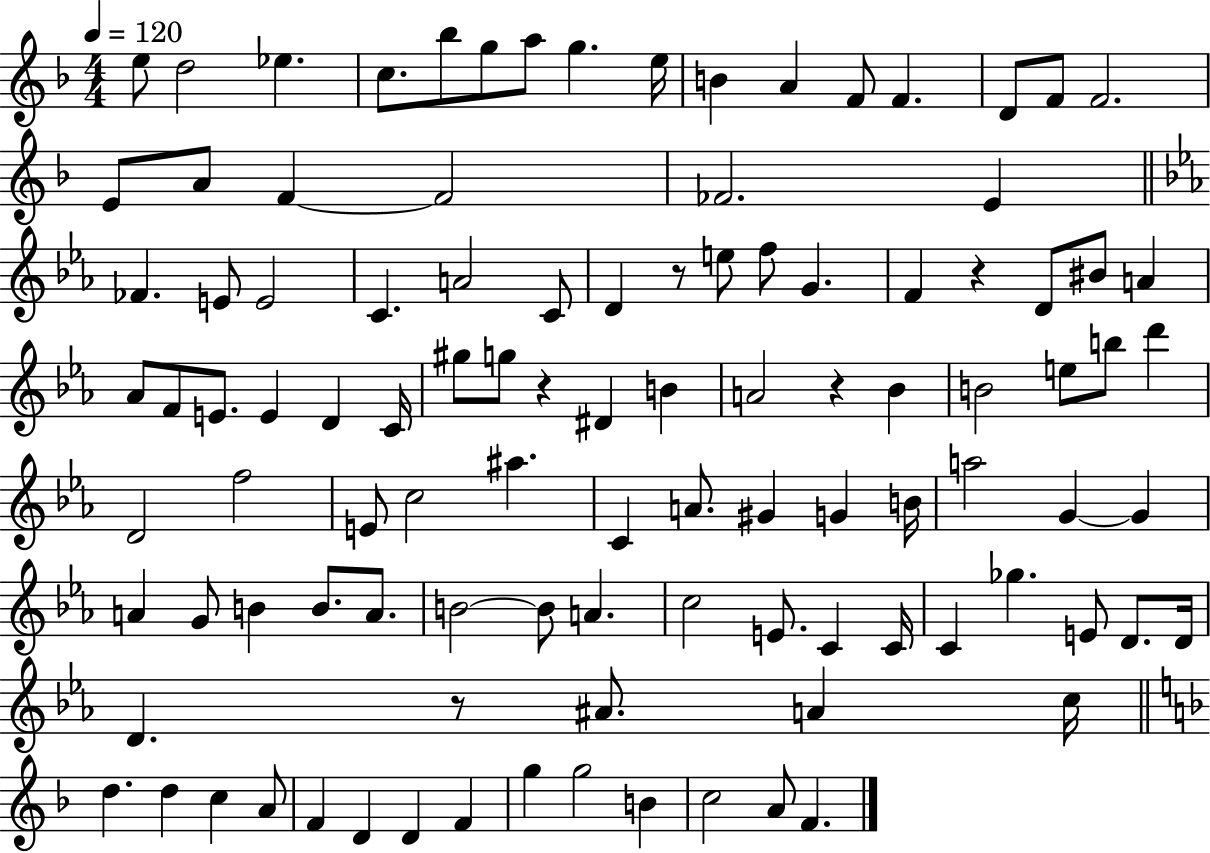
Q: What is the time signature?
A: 4/4